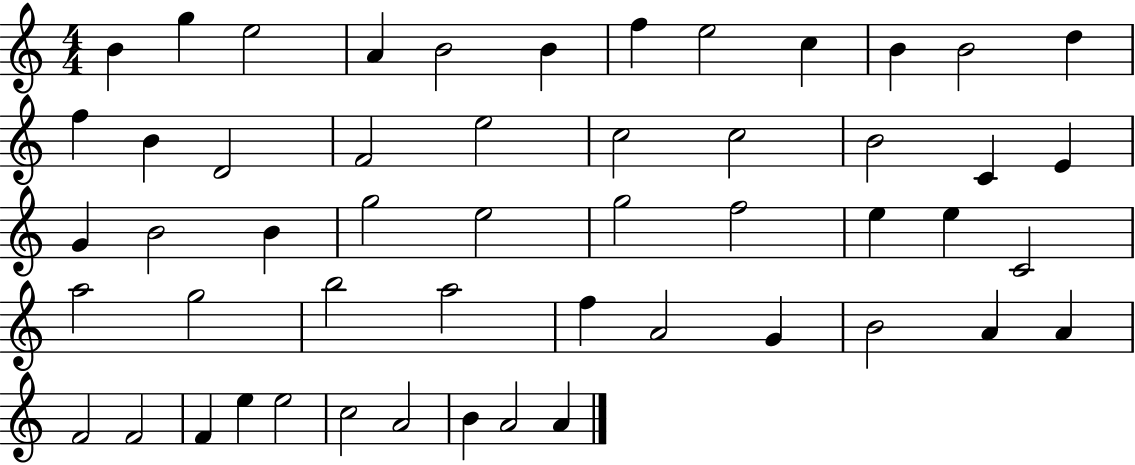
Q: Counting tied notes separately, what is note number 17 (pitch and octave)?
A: E5